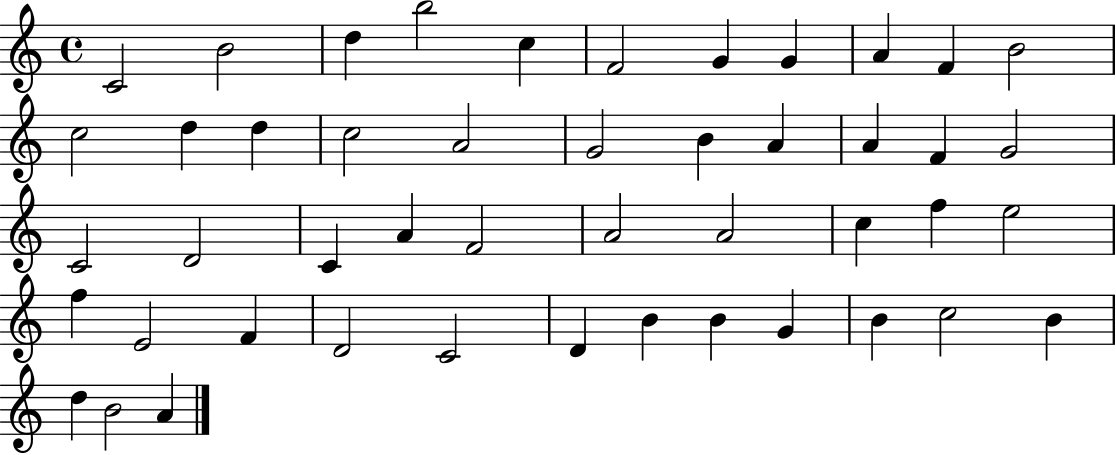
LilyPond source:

{
  \clef treble
  \time 4/4
  \defaultTimeSignature
  \key c \major
  c'2 b'2 | d''4 b''2 c''4 | f'2 g'4 g'4 | a'4 f'4 b'2 | \break c''2 d''4 d''4 | c''2 a'2 | g'2 b'4 a'4 | a'4 f'4 g'2 | \break c'2 d'2 | c'4 a'4 f'2 | a'2 a'2 | c''4 f''4 e''2 | \break f''4 e'2 f'4 | d'2 c'2 | d'4 b'4 b'4 g'4 | b'4 c''2 b'4 | \break d''4 b'2 a'4 | \bar "|."
}